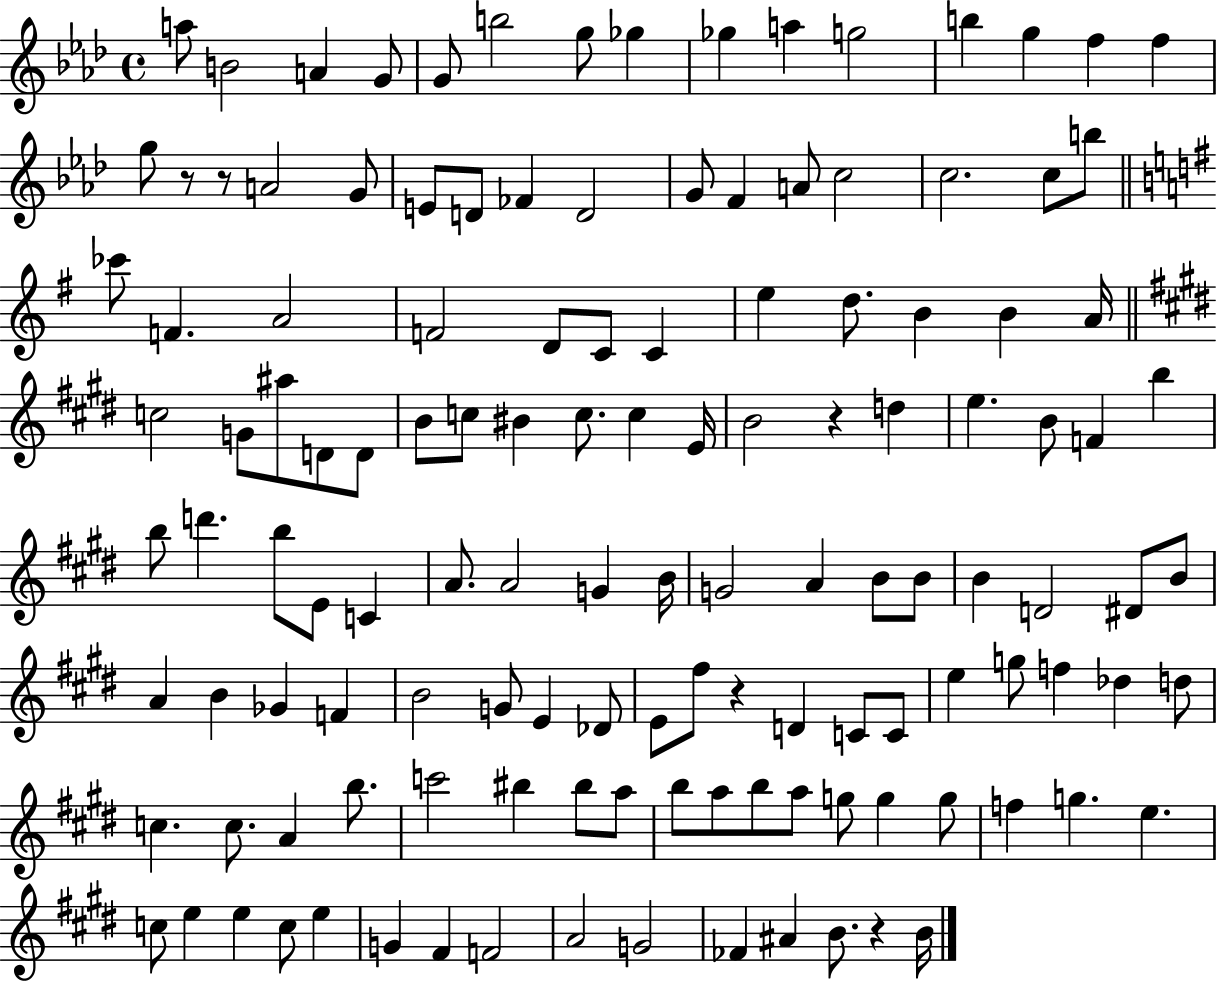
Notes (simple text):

A5/e B4/h A4/q G4/e G4/e B5/h G5/e Gb5/q Gb5/q A5/q G5/h B5/q G5/q F5/q F5/q G5/e R/e R/e A4/h G4/e E4/e D4/e Fb4/q D4/h G4/e F4/q A4/e C5/h C5/h. C5/e B5/e Cb6/e F4/q. A4/h F4/h D4/e C4/e C4/q E5/q D5/e. B4/q B4/q A4/s C5/h G4/e A#5/e D4/e D4/e B4/e C5/e B#4/q C5/e. C5/q E4/s B4/h R/q D5/q E5/q. B4/e F4/q B5/q B5/e D6/q. B5/e E4/e C4/q A4/e. A4/h G4/q B4/s G4/h A4/q B4/e B4/e B4/q D4/h D#4/e B4/e A4/q B4/q Gb4/q F4/q B4/h G4/e E4/q Db4/e E4/e F#5/e R/q D4/q C4/e C4/e E5/q G5/e F5/q Db5/q D5/e C5/q. C5/e. A4/q B5/e. C6/h B#5/q B#5/e A5/e B5/e A5/e B5/e A5/e G5/e G5/q G5/e F5/q G5/q. E5/q. C5/e E5/q E5/q C5/e E5/q G4/q F#4/q F4/h A4/h G4/h Fb4/q A#4/q B4/e. R/q B4/s